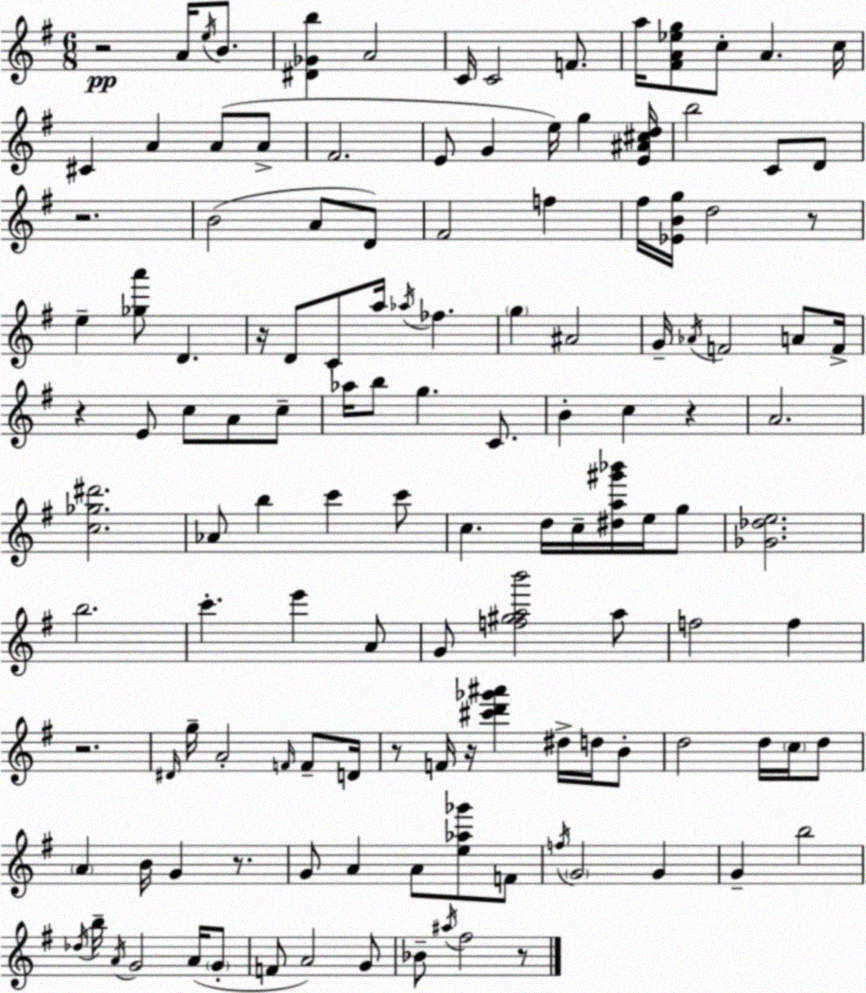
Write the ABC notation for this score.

X:1
T:
M:6/8
L:1/8
K:G
!pp!z4 A/2 {/e/2} B3/2 | [^D_Gb]2 A4 | C/2 C4 =F3/2 | a/2 [FA_eg] .c A3 c/2 |
^C2 A2 (A !accent!A | F6 | E G2 e/2) g2 [E^A^cd]/2 | b4 C D |
z6 | (B4 A D) | F4 =f2 | f/2 [_EBg]/2 d4 z |
!tenuto!e2 [_ga'] D3 | z/2 D C a/2 {/_a/2} _f3 | g2 ^A4 | !tenuto!G/2 {/_A/2} =F4 =A !accent!=F/2 |
z2 E c A !tenuto!c | _a/2 b g3 C3/2 | .B2 c2 z2 | A6 |
[c_g^d']6 | _A b2 c'2 c' | c3 d/2 !tenuto!c/2 [^da^g'_b']/2 e/2 =g | [_G_de]6 |
b6 | .c'3 e'2 A | G [=f^gab']4 a | =f4 =f2 |
z6 | {^D/2} !tenuto!g/2 .A4 {=F/2} !tenuto!=F =D/2 | z =F/2 z/2 [^c'd'_g'^a']2 !accent!^d/2 =d/2 .B | d4 d/2 c/2 d |
A2 B/2 G2 z3/2 | G A2 A [e_a_g'] =F | {/=f/2} G4 G2 | !tenuto!G2 b4 |
{/_d/2} !tenuto!b/2 {/A/2} G4 (A/2 .G | =F A4) G | !tenuto!_B {/^a/2} f4 z |]